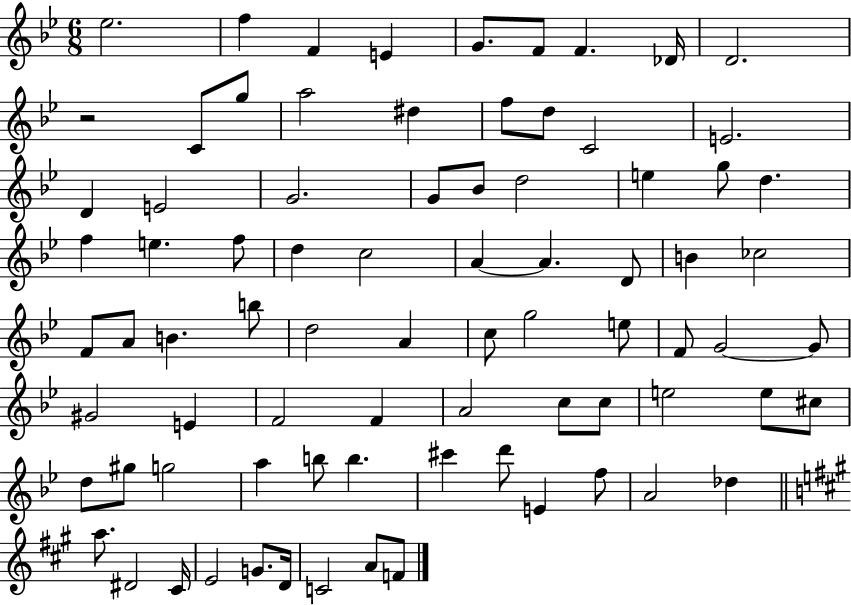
{
  \clef treble
  \numericTimeSignature
  \time 6/8
  \key bes \major
  ees''2. | f''4 f'4 e'4 | g'8. f'8 f'4. des'16 | d'2. | \break r2 c'8 g''8 | a''2 dis''4 | f''8 d''8 c'2 | e'2. | \break d'4 e'2 | g'2. | g'8 bes'8 d''2 | e''4 g''8 d''4. | \break f''4 e''4. f''8 | d''4 c''2 | a'4~ a'4. d'8 | b'4 ces''2 | \break f'8 a'8 b'4. b''8 | d''2 a'4 | c''8 g''2 e''8 | f'8 g'2~ g'8 | \break gis'2 e'4 | f'2 f'4 | a'2 c''8 c''8 | e''2 e''8 cis''8 | \break d''8 gis''8 g''2 | a''4 b''8 b''4. | cis'''4 d'''8 e'4 f''8 | a'2 des''4 | \break \bar "||" \break \key a \major a''8. dis'2 cis'16 | e'2 g'8. d'16 | c'2 a'8 f'8 | \bar "|."
}